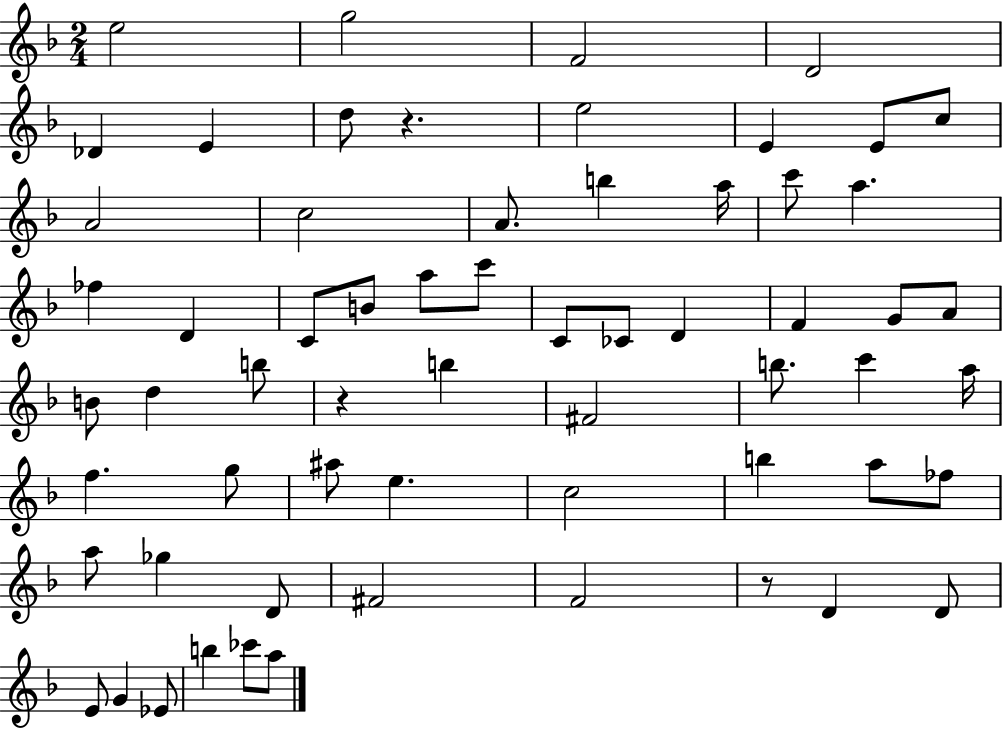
{
  \clef treble
  \numericTimeSignature
  \time 2/4
  \key f \major
  e''2 | g''2 | f'2 | d'2 | \break des'4 e'4 | d''8 r4. | e''2 | e'4 e'8 c''8 | \break a'2 | c''2 | a'8. b''4 a''16 | c'''8 a''4. | \break fes''4 d'4 | c'8 b'8 a''8 c'''8 | c'8 ces'8 d'4 | f'4 g'8 a'8 | \break b'8 d''4 b''8 | r4 b''4 | fis'2 | b''8. c'''4 a''16 | \break f''4. g''8 | ais''8 e''4. | c''2 | b''4 a''8 fes''8 | \break a''8 ges''4 d'8 | fis'2 | f'2 | r8 d'4 d'8 | \break e'8 g'4 ees'8 | b''4 ces'''8 a''8 | \bar "|."
}